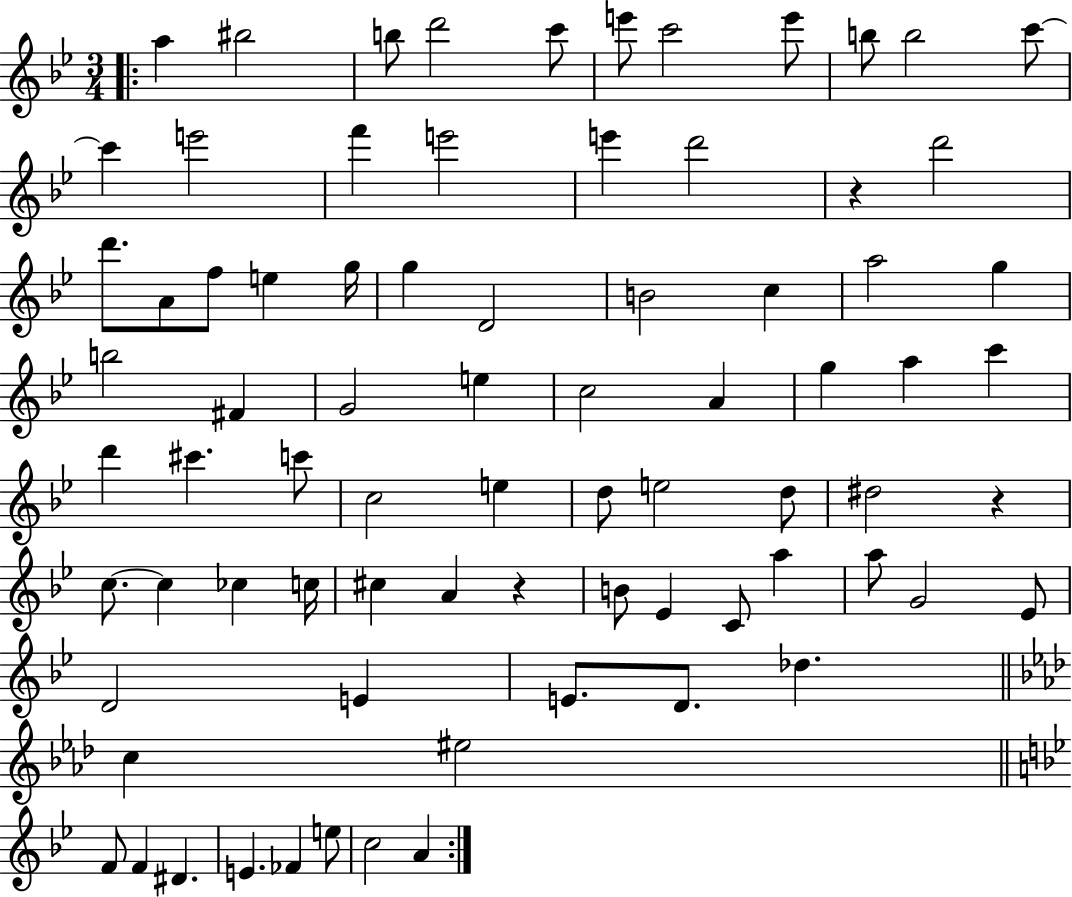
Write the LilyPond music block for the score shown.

{
  \clef treble
  \numericTimeSignature
  \time 3/4
  \key bes \major
  \repeat volta 2 { \bar ".|:" a''4 bis''2 | b''8 d'''2 c'''8 | e'''8 c'''2 e'''8 | b''8 b''2 c'''8~ | \break c'''4 e'''2 | f'''4 e'''2 | e'''4 d'''2 | r4 d'''2 | \break d'''8. a'8 f''8 e''4 g''16 | g''4 d'2 | b'2 c''4 | a''2 g''4 | \break b''2 fis'4 | g'2 e''4 | c''2 a'4 | g''4 a''4 c'''4 | \break d'''4 cis'''4. c'''8 | c''2 e''4 | d''8 e''2 d''8 | dis''2 r4 | \break c''8.~ c''4 ces''4 c''16 | cis''4 a'4 r4 | b'8 ees'4 c'8 a''4 | a''8 g'2 ees'8 | \break d'2 e'4 | e'8. d'8. des''4. | \bar "||" \break \key aes \major c''4 eis''2 | \bar "||" \break \key g \minor f'8 f'4 dis'4. | e'4. fes'4 e''8 | c''2 a'4 | }
}